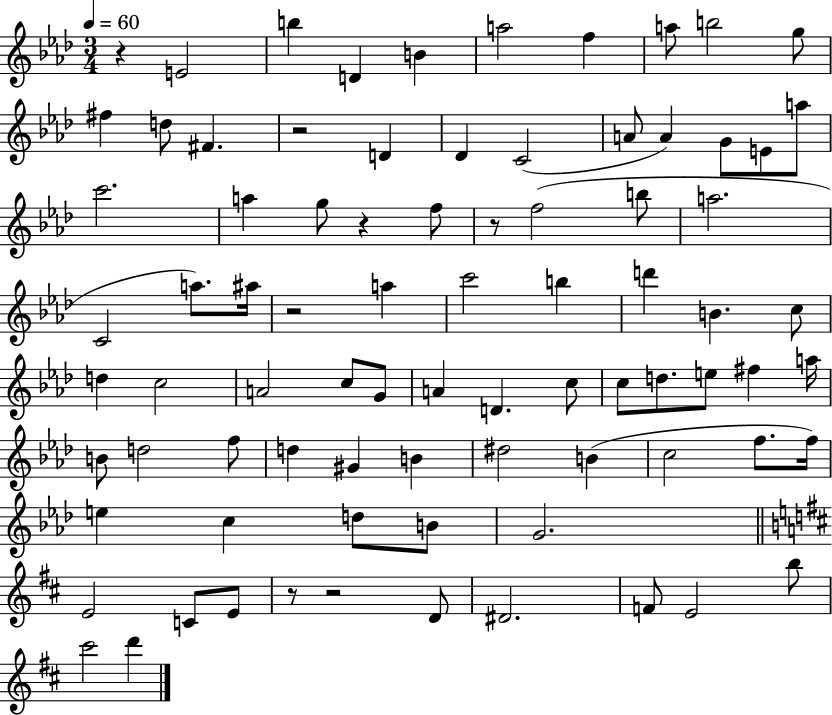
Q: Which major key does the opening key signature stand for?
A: Ab major